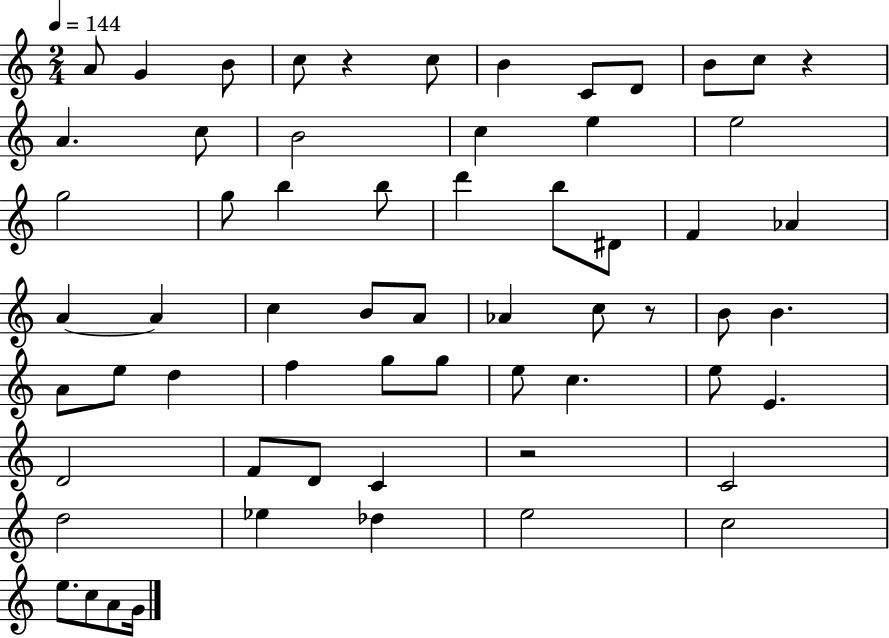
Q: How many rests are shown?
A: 4